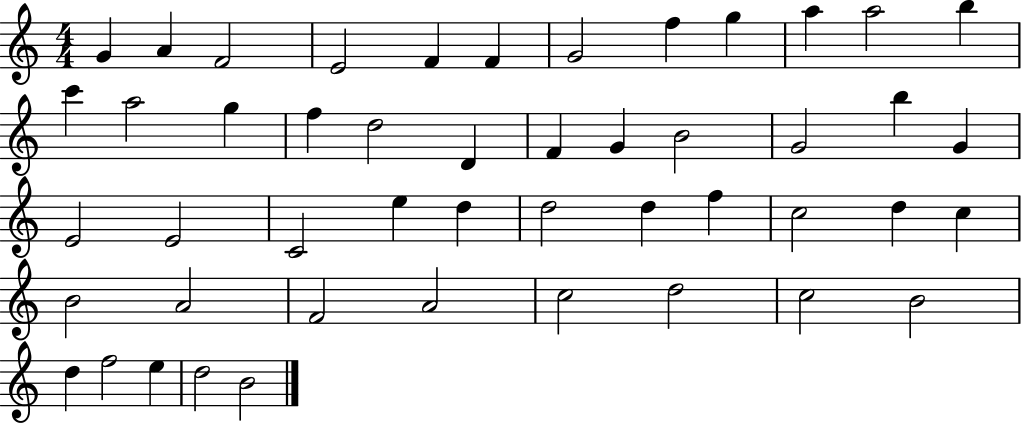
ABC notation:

X:1
T:
M:4/4
L:1/8
K:C
G2 A2 F4 | E4 F2 F2 | G4 f2 g2 | a2 a4 b2 |
c'2 a4 g2 | f2 d4 D2 | F2 G2 B4 | G4 b2 G2 |
E4 E4 | C4 e2 d2 | d4 d2 f2 | c4 d2 c2 |
B4 A4 | F4 A4 | c4 d4 | c4 B4 |
d2 f4 e2 | d4 B4 |]